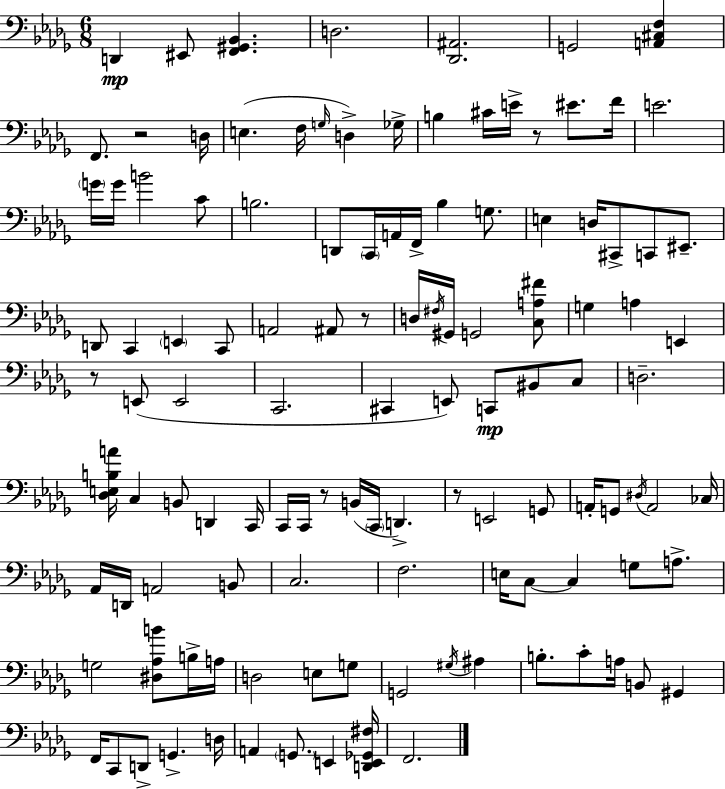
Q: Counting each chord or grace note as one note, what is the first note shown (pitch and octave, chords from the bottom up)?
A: D2